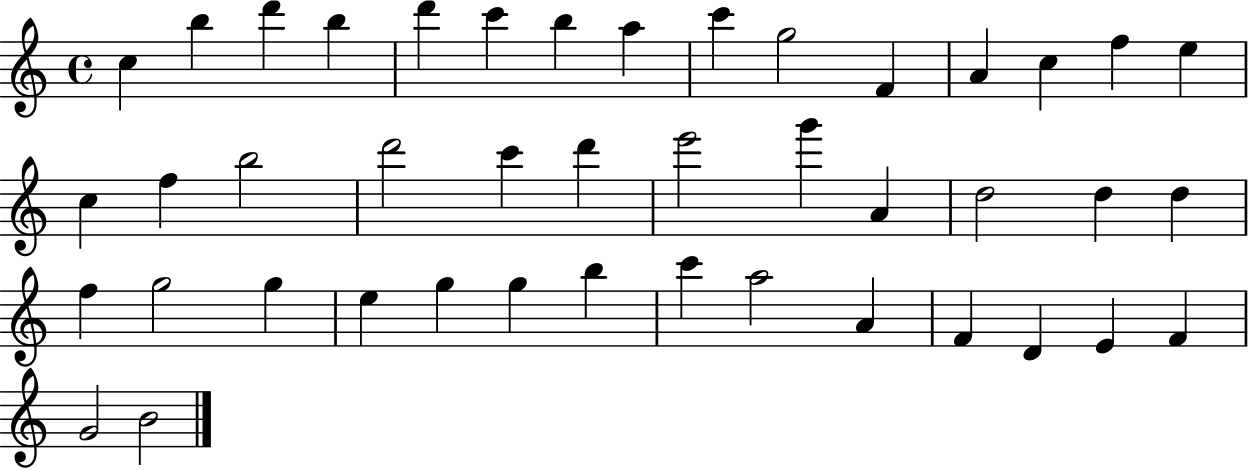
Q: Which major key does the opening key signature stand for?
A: C major